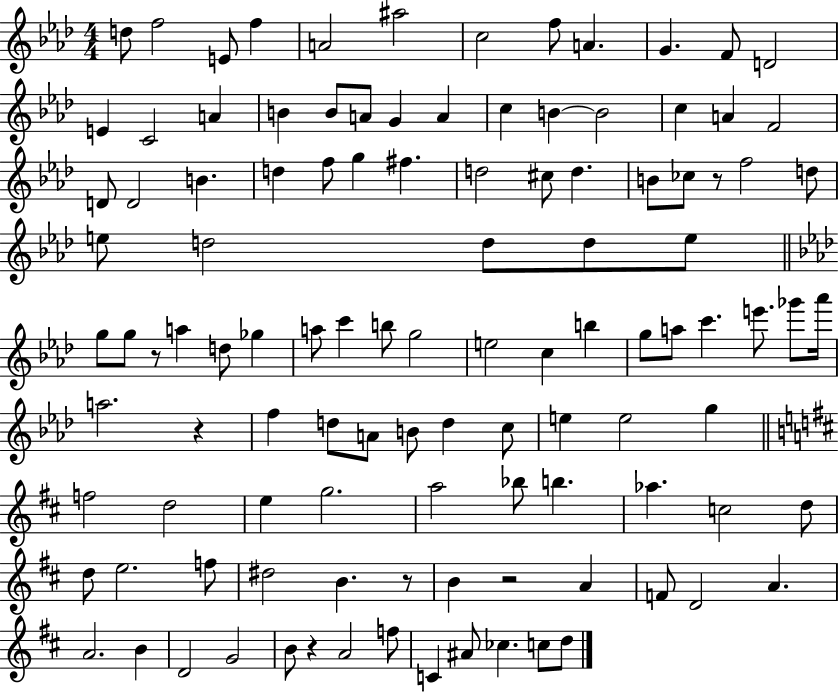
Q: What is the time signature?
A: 4/4